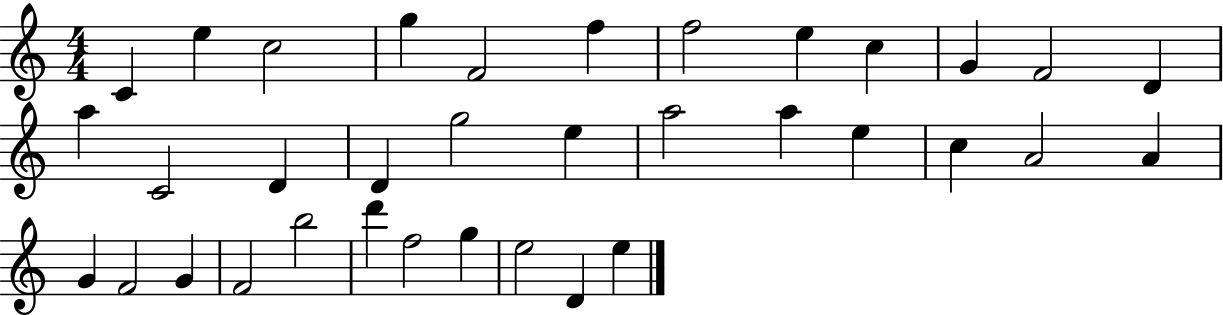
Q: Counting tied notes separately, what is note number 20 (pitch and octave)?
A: A5